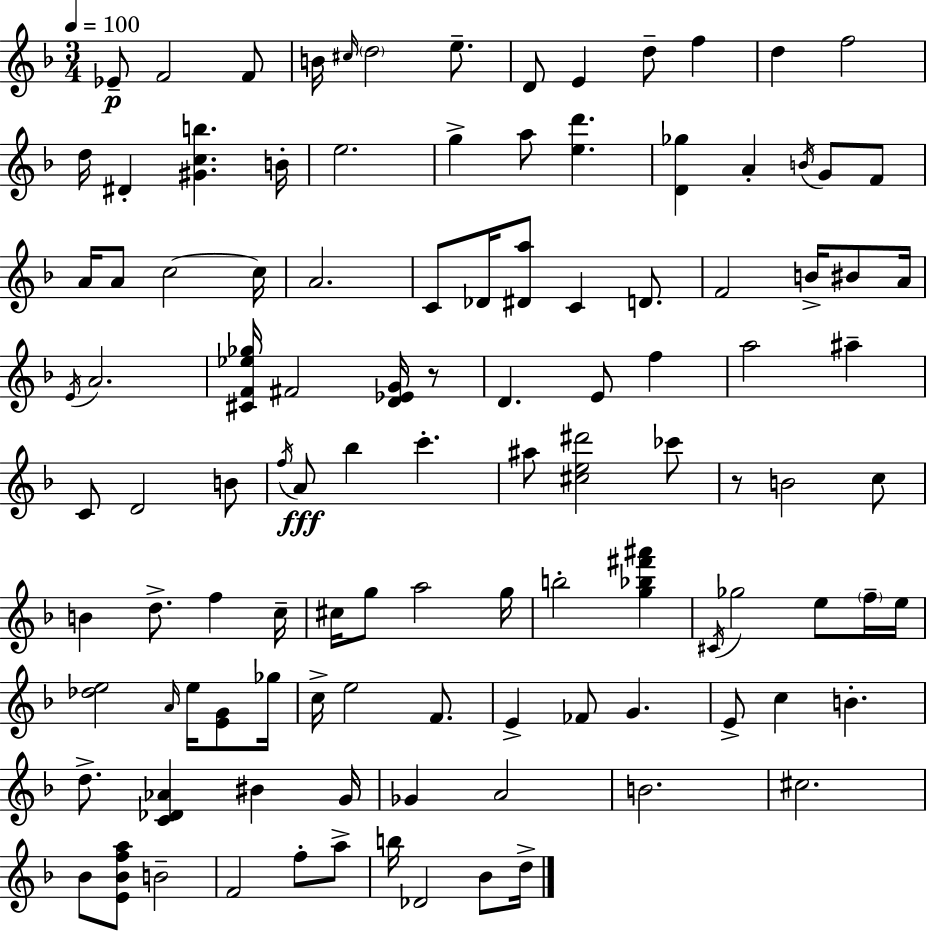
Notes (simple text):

Eb4/e F4/h F4/e B4/s {C#5/s} D5/h E5/e. D4/e E4/q D5/e F5/q D5/q F5/h D5/s D#4/q [G#4,C5,B5]/q. B4/s E5/h. G5/q A5/e [E5,D6]/q. [D4,Gb5]/q A4/q {B4/s} G4/e F4/e A4/s A4/e C5/h C5/s A4/h. C4/e Db4/s [D#4,A5]/e C4/q D4/e. F4/h B4/s B#4/e A4/s {E4/s} A4/h. [C#4,F4,Eb5,Gb5]/s F#4/h [D4,Eb4,G4]/s R/e D4/q. E4/e F5/q A5/h A#5/q C4/e D4/h B4/e {F5/s} A4/e Bb5/q C6/q. A#5/e [C#5,E5,D#6]/h Cb6/e R/e B4/h C5/e B4/q D5/e. F5/q C5/s C#5/s G5/e A5/h G5/s B5/h [G5,Bb5,F#6,A#6]/q {C#4/s} Gb5/h E5/e F5/s E5/s [Db5,E5]/h {A4/s} E5/s [E4,G4]/e Gb5/s C5/s E5/h F4/e. E4/q Fb4/e G4/q. E4/e C5/q B4/q. D5/e. [C4,Db4,Ab4]/q B#4/q G4/s Gb4/q A4/h B4/h. C#5/h. Bb4/e [E4,Bb4,F5,A5]/e B4/h F4/h F5/e A5/e B5/s Db4/h Bb4/e D5/s